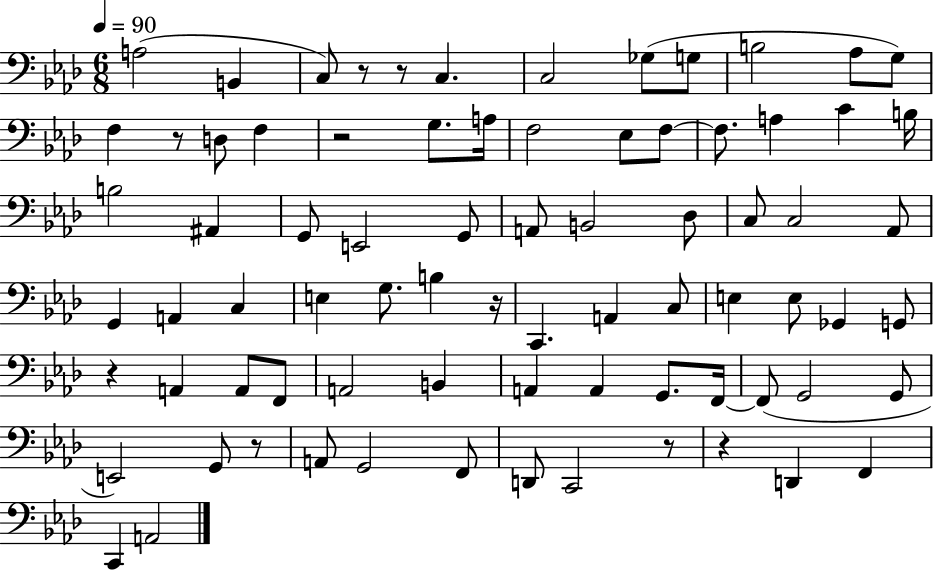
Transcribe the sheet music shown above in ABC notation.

X:1
T:
M:6/8
L:1/8
Q:1/4=90
K:Ab clef=bass
(=A,4 =B,,2 | C,) z z C,3 | C,4 (_G, =G, | =B,4 A, G,) |
F,2 z =D, F,2 | z4 G,3/2 =A,/2 | F,4 E, F,- | F,3/2 =A,2 C2 =B,/2 |
=B,4 ^A,,2 | G,, =E,,4 G,, | =A,, =B,,4 D, | C, C,4 A,, |
G,,2 =A,,2 C,2 | =E,2 G,3/2 =B,2 z/2 | C,,3 =A,,2 C, | =E,2 =E, _G,,2 =G,, |
z2 =A,,2 =A,, F,, | =A,,4 =B,,2 | =A,,2 =A,,2 G,,3/2 F,,/2- | (F,, G,,4 G,, |
=E,,4) G,, z | =A,, G,,4 F,, | =D,, C,,4 z | z2 =D,,2 F,,2 |
C,,2 =A,,4 |]